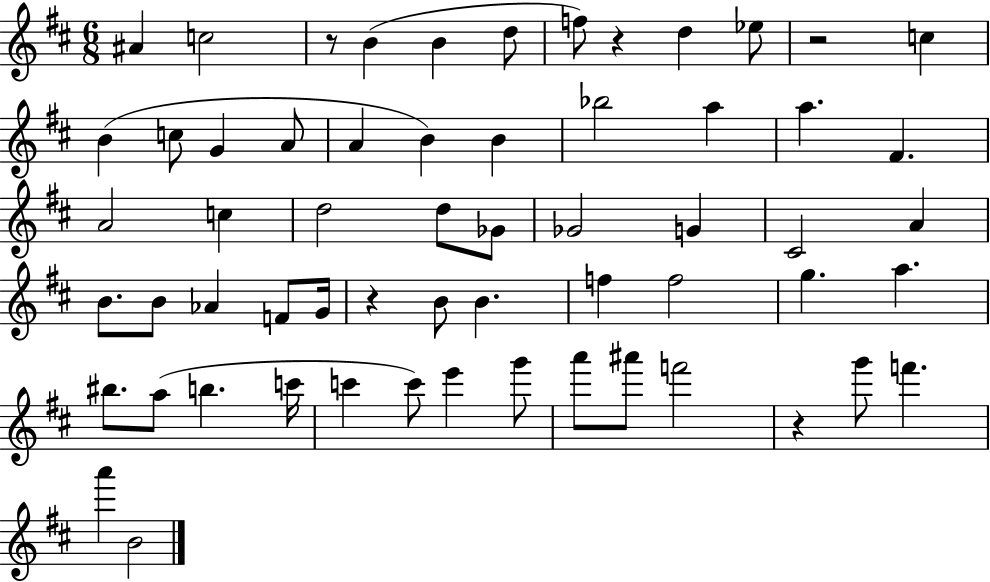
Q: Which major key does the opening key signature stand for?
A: D major